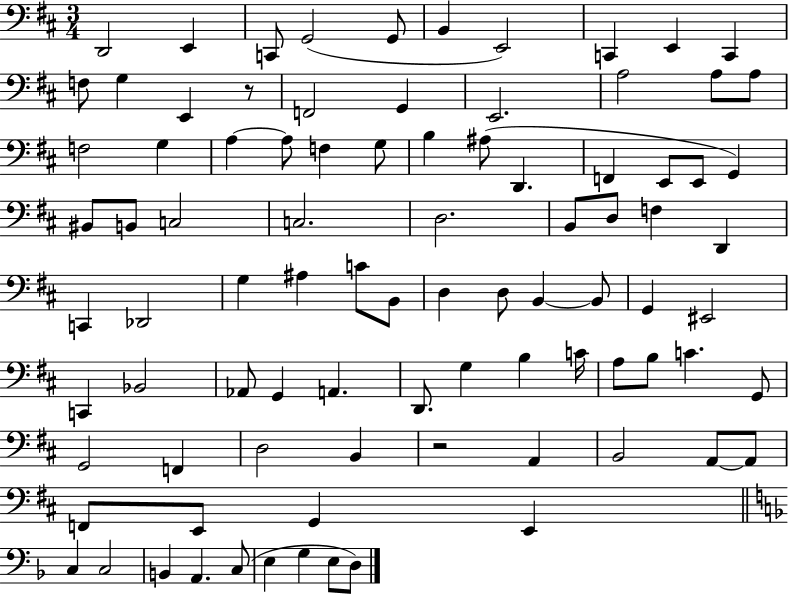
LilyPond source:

{
  \clef bass
  \numericTimeSignature
  \time 3/4
  \key d \major
  d,2 e,4 | c,8 g,2( g,8 | b,4 e,2) | c,4 e,4 c,4 | \break f8 g4 e,4 r8 | f,2 g,4 | e,2. | a2 a8 a8 | \break f2 g4 | a4~ a8 f4 g8 | b4 ais8( d,4. | f,4 e,8 e,8 g,4) | \break bis,8 b,8 c2 | c2. | d2. | b,8 d8 f4 d,4 | \break c,4 des,2 | g4 ais4 c'8 b,8 | d4 d8 b,4~ b,8 | g,4 eis,2 | \break c,4 bes,2 | aes,8 g,4 a,4. | d,8. g4 b4 c'16 | a8 b8 c'4. g,8 | \break g,2 f,4 | d2 b,4 | r2 a,4 | b,2 a,8~ a,8 | \break f,8 e,8 g,4 e,4 | \bar "||" \break \key f \major c4 c2 | b,4 a,4. c8( | e4 g4 e8 d8) | \bar "|."
}